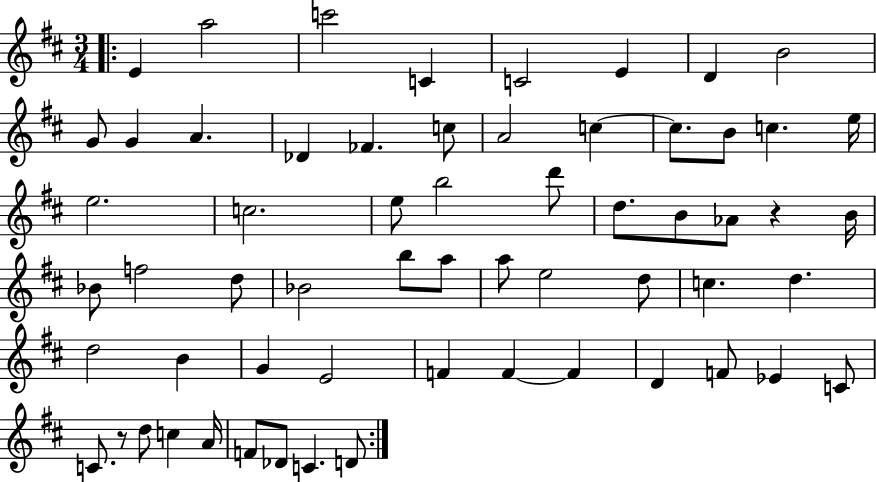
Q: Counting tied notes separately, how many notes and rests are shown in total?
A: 61